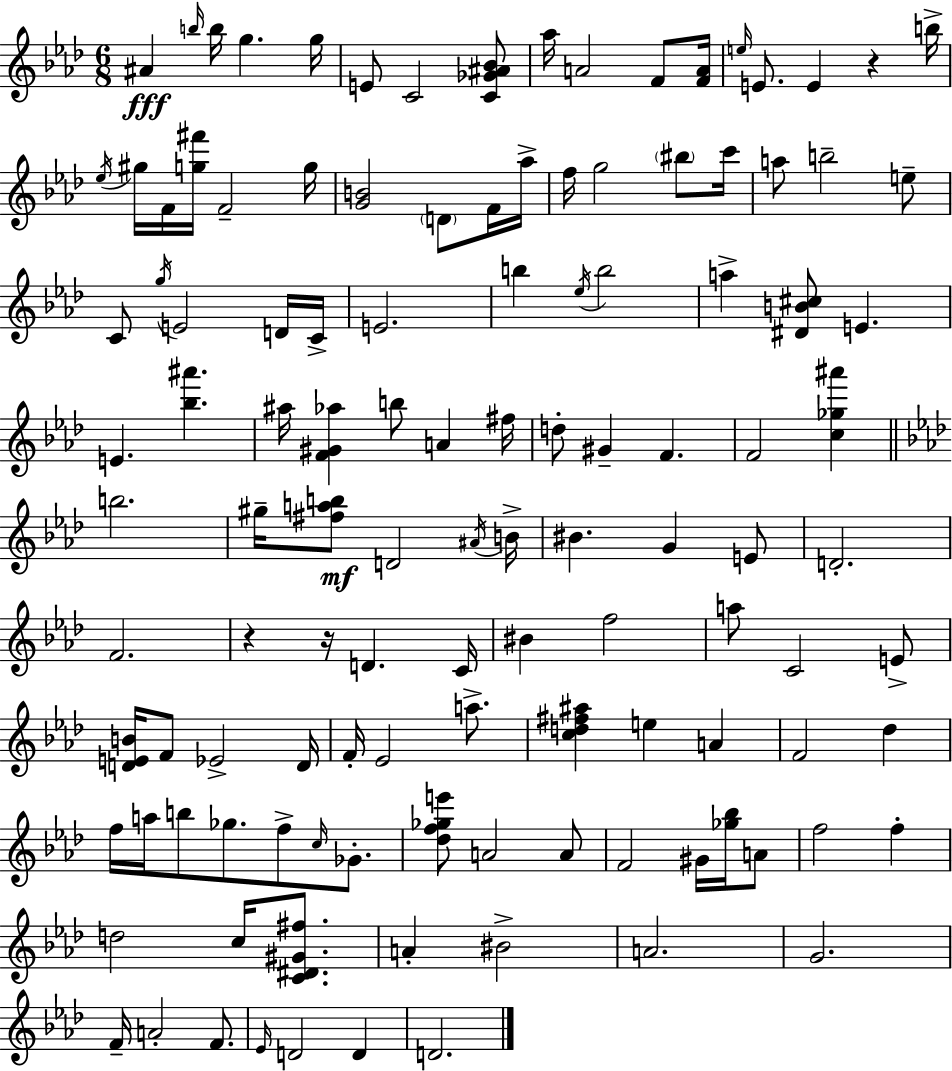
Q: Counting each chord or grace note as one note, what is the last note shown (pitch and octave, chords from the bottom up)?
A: D4